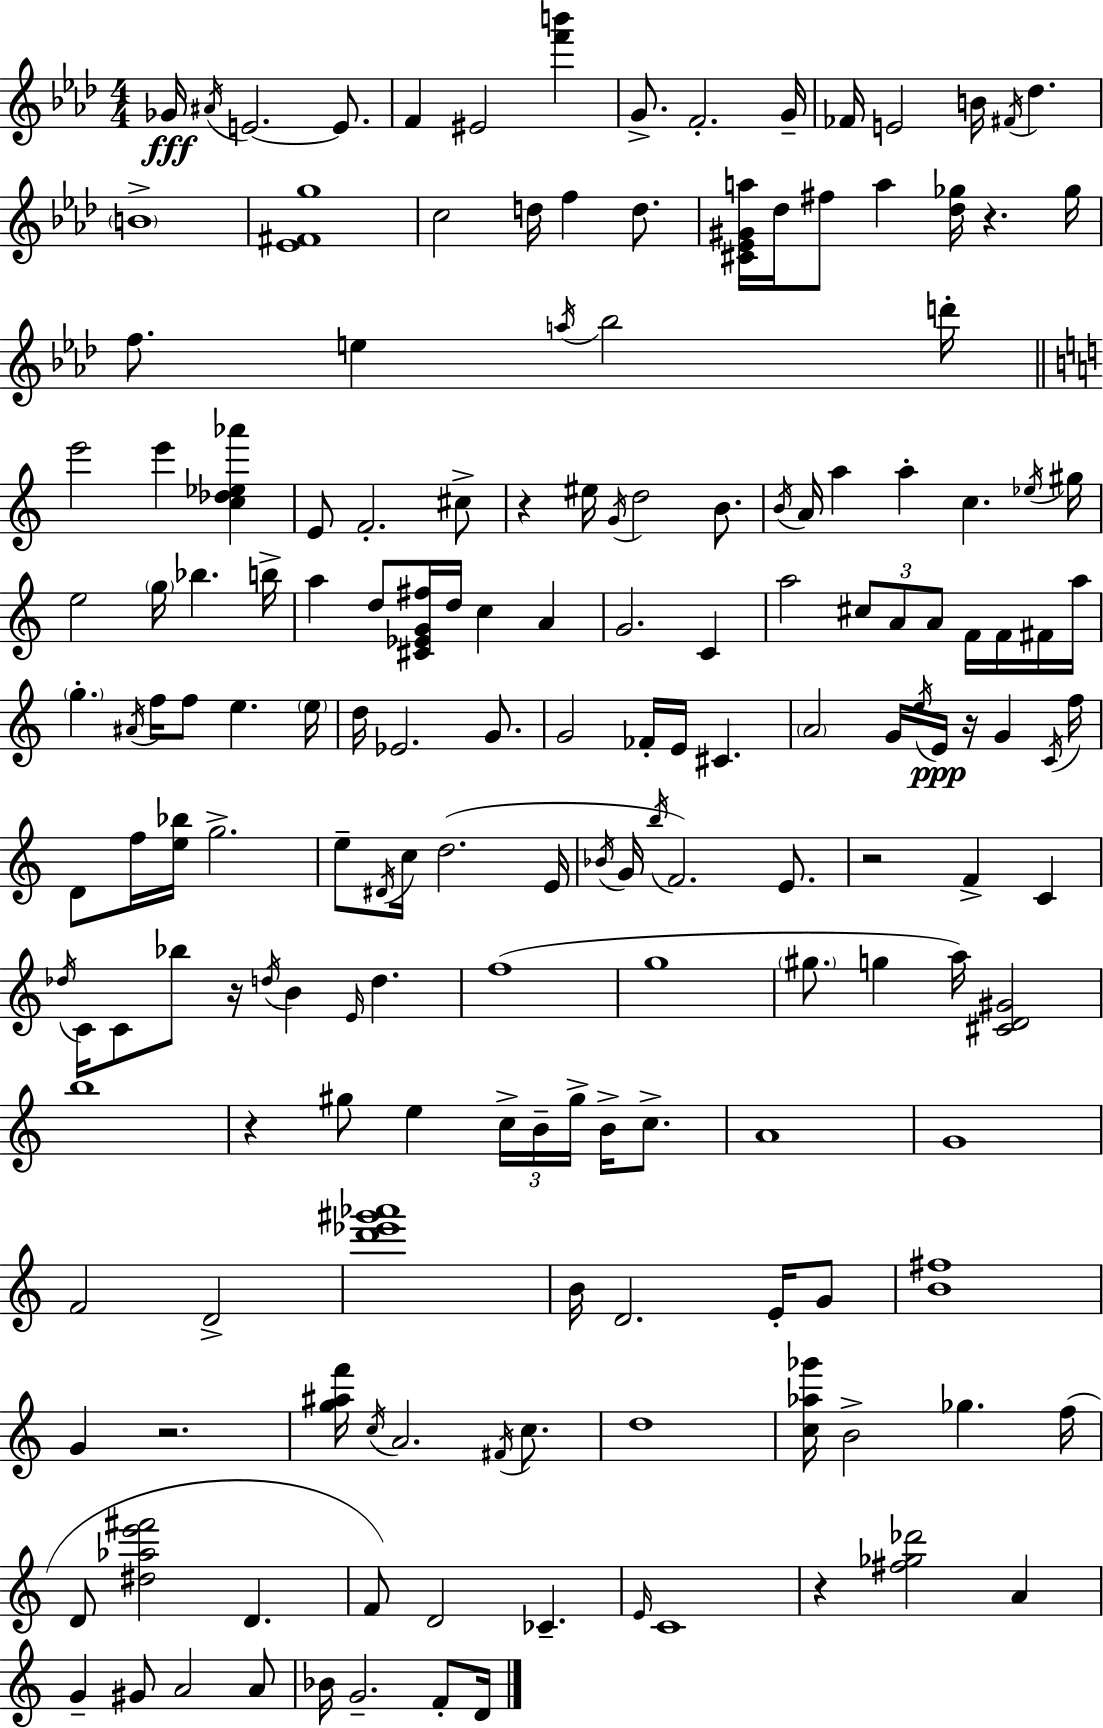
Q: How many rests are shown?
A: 8